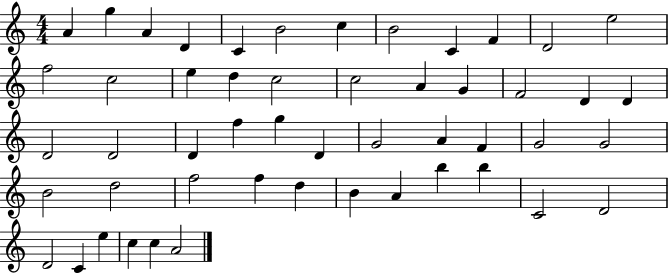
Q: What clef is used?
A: treble